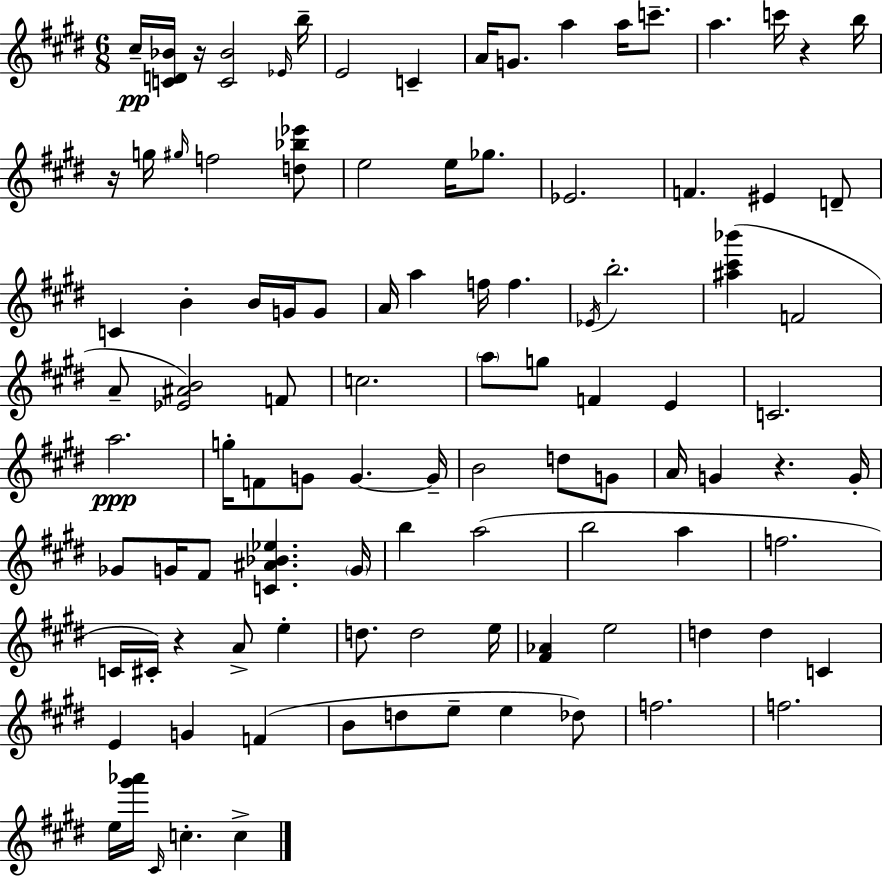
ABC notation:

X:1
T:
M:6/8
L:1/8
K:E
!pp!!tenuto!c/2 [=C=D_B]/2 z/2 [=C_B]4 {_E/2} !tenuto!=b/2 | E4 !tenuto!=C2 | A/2 =G3/2 a2 a/2 !tenuto!=c'3/2 | a3 =c'/2 z2 b/2 |
z/2 =g/2 {^g/2} =f4 [=d_b_e'] | e4 e/2 _g3/2 | _E6 | =F3 ^E2 !tenuto!=D |
=C2 .B2 B/2 =G/2 =G | A/2 a2 =f/2 =f3 | {/_E/2} .b6 | ([^ac'_b']2 =F4 |
!tenuto!A [_E^AB]4) =F | =c6 | a =g =F2 E2 | =C6 |
!ppp!a6 | .=g/2 =F =G =G3- !tenuto!=G/2 | B4 =d =G | A/2 =G2 z3 .=G/2 |
_G =G/2 F [=C^A_B_e]3 =G/2 | b2 (a4 | b4 a2 | =f6 |
=C/2 .^C/2) z2 !accent!A .e2 | =d3/2 =d4 e/2 | [F_A]2 e4 | =d2 =d2 =C2 |
E2 =G2 (=F2 | B =d !tenuto!e e2 _d) | =f6 | =f6 |
e/2 [g'_a']/2 {C/2} .=c3 !accent!=c2 |]